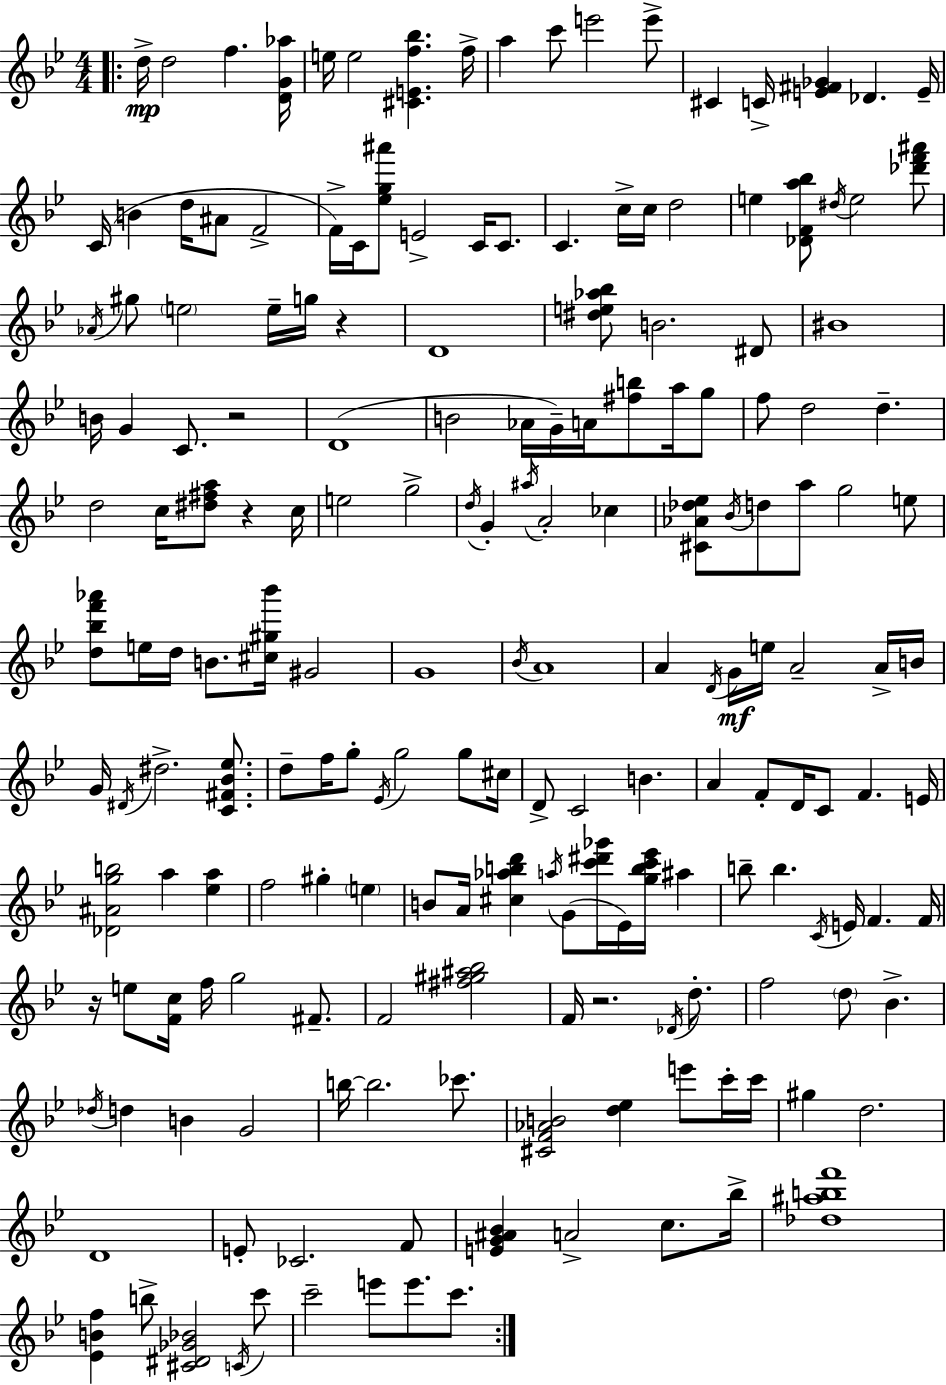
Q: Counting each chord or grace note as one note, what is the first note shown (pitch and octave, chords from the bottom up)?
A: D5